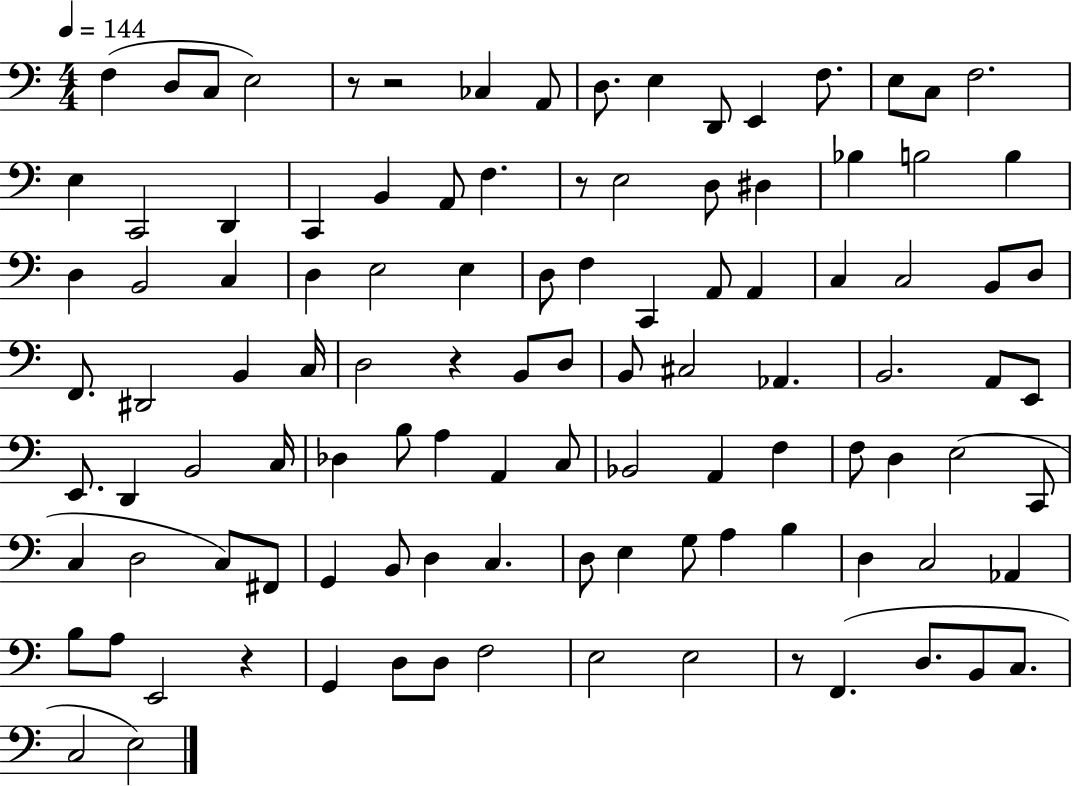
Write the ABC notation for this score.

X:1
T:
M:4/4
L:1/8
Q:1/4=144
K:C clef=bass
(F,2 D, C, E,4) | z z4 _C,2 A,, | D,3/2 E,2 D,, E,,2 F,3/2 | E, C, F,6 |
E,2 C,,4 D,,2 | C,,2 B,,2 A,, F,3 | z E,4 D, ^D,2 | _B,2 =B,4 =B,2 |
D,2 B,,4 C,2 | D,2 E,4 E,2 | D, F,2 C,,2 A,, A,,2 | C,2 C,4 B,, D, |
F,,3/2 ^D,,4 B,,2 C,/2 | D,4 z2 B,, D, | B,, ^C,4 _A,,3 | B,,6 A,, E,, |
E,,3/2 D,,2 B,,4 C,/2 | _D,2 B, A,2 A,,2 C, | _B,,4 A,,2 F,2 | F, D,2 (E,4 C,, |
C,2 D,4 C,) ^F,, | G,,2 B,, D,2 C,3 | D, E,2 G, A,2 B,2 | D,2 C,4 _A,,2 |
B, A, E,,4 z2 | G,,2 D, D, F,4 | E,4 E,4 | z (F,,3 D,3/2 B,, C,3/2 |
C,4 E,4) |]